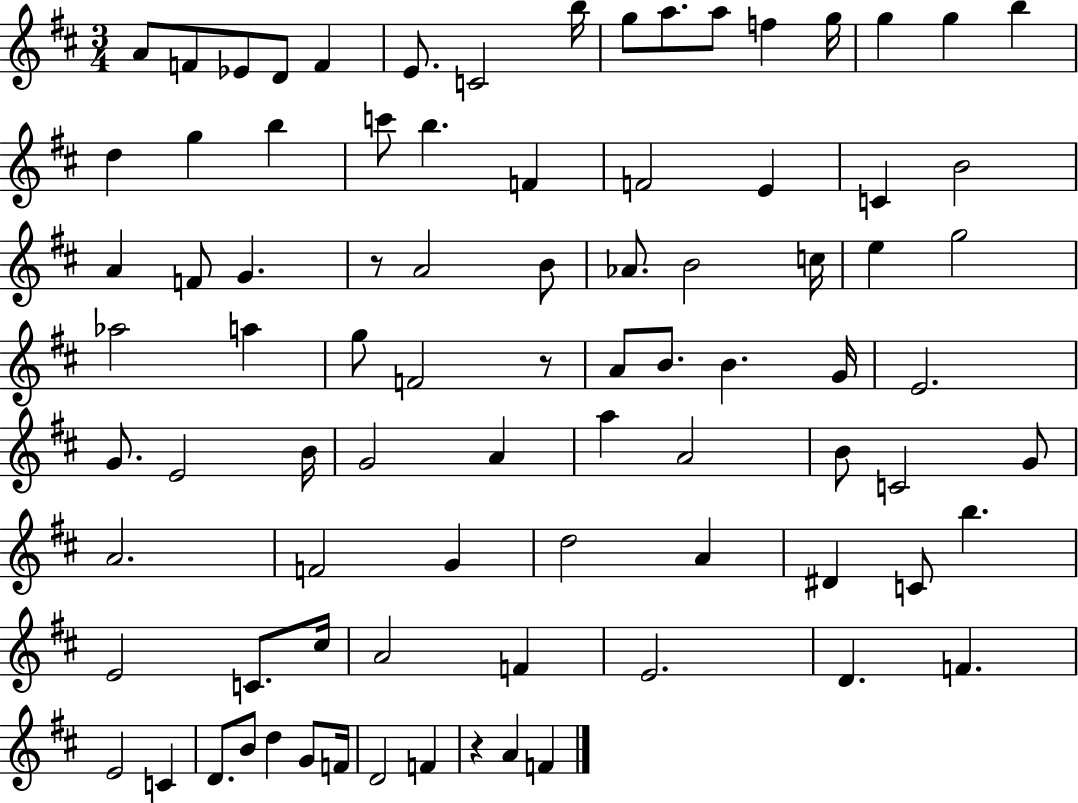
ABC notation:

X:1
T:
M:3/4
L:1/8
K:D
A =F _E D =F2 | E3/2 =C4 b/2 | g a3/2 a =f2 g/2 | g2 g2 b2 |
d2 g2 b2 | =c' b3 =F2 | =F4 E2 | =C2 B4 |
A2 =F G3 | z A4 B | _A3/2 B4 =c/2 | e2 g4 |
_a4 =a2 | g =F4 z | A B3/2 B3 G/2 | E6 |
G3/2 E4 B/2 | G4 A2 | a2 A4 | B =C4 G |
A6 | =F4 G2 | d4 A2 | ^D2 =C b3 |
E4 =C3/2 ^c/2 | A4 =F2 | E6 | D3 =F3 |
E4 =C2 | D3/2 B d2 G =F/2 | D4 =F2 | z2 A2 =F2 |]